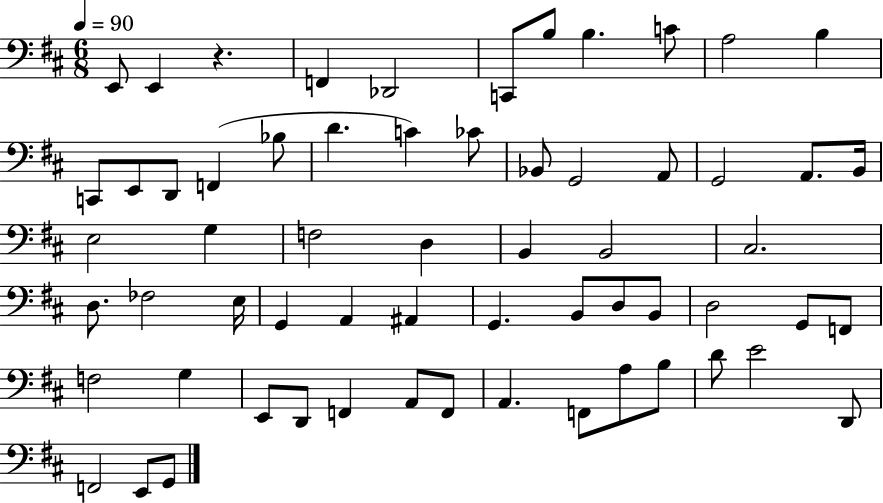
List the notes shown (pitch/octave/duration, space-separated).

E2/e E2/q R/q. F2/q Db2/h C2/e B3/e B3/q. C4/e A3/h B3/q C2/e E2/e D2/e F2/q Bb3/e D4/q. C4/q Cb4/e Bb2/e G2/h A2/e G2/h A2/e. B2/s E3/h G3/q F3/h D3/q B2/q B2/h C#3/h. D3/e. Fb3/h E3/s G2/q A2/q A#2/q G2/q. B2/e D3/e B2/e D3/h G2/e F2/e F3/h G3/q E2/e D2/e F2/q A2/e F2/e A2/q. F2/e A3/e B3/e D4/e E4/h D2/e F2/h E2/e G2/e